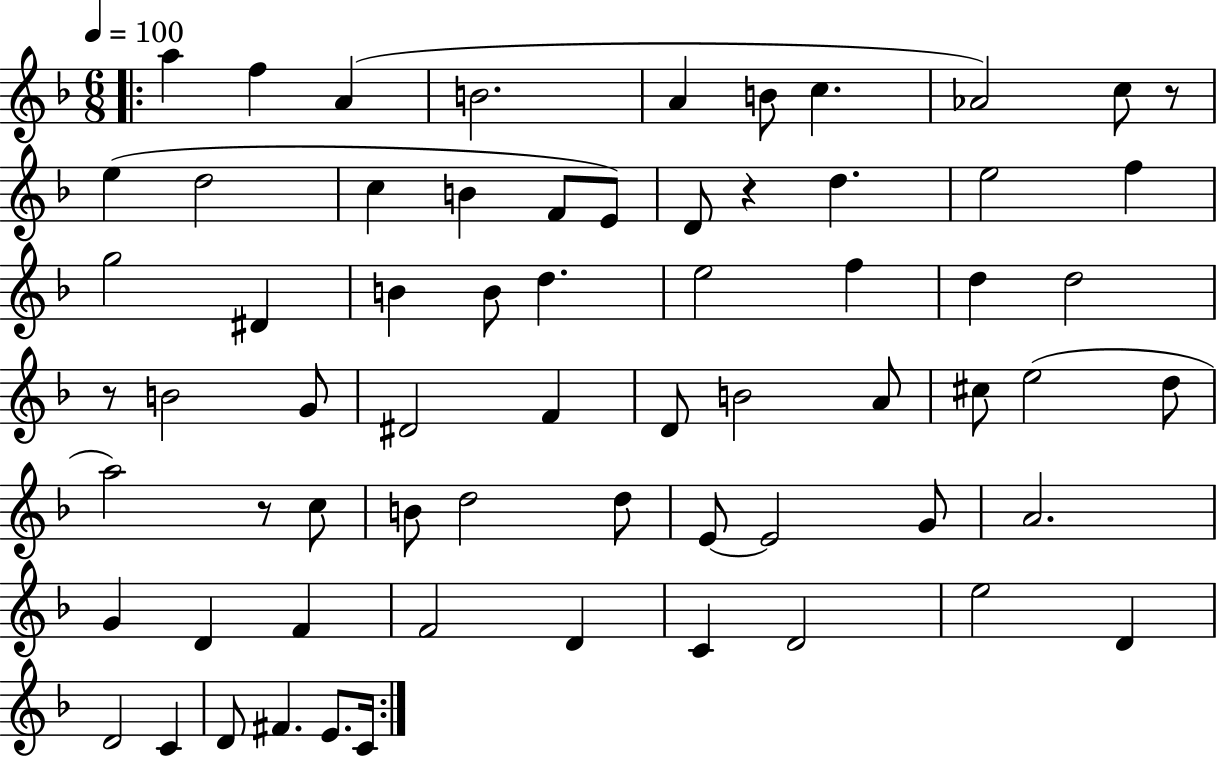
A5/q F5/q A4/q B4/h. A4/q B4/e C5/q. Ab4/h C5/e R/e E5/q D5/h C5/q B4/q F4/e E4/e D4/e R/q D5/q. E5/h F5/q G5/h D#4/q B4/q B4/e D5/q. E5/h F5/q D5/q D5/h R/e B4/h G4/e D#4/h F4/q D4/e B4/h A4/e C#5/e E5/h D5/e A5/h R/e C5/e B4/e D5/h D5/e E4/e E4/h G4/e A4/h. G4/q D4/q F4/q F4/h D4/q C4/q D4/h E5/h D4/q D4/h C4/q D4/e F#4/q. E4/e. C4/s